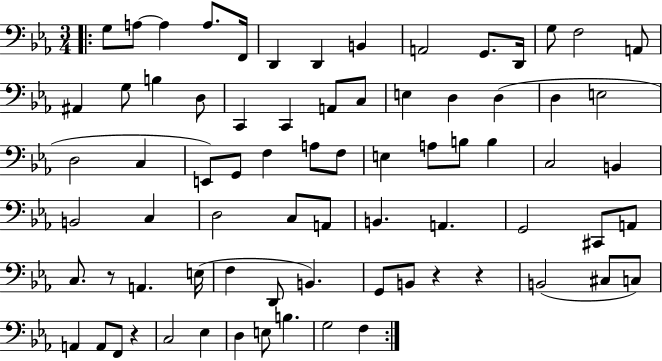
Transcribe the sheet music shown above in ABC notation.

X:1
T:
M:3/4
L:1/8
K:Eb clef=bass
|: G, =A,- =A,2 =A,3/2 F,,/2 | D,,2 D,,2 =B,,2 | =A,,4 G,,3/2 D,,/2 | G, F,4 =A,, |
^A,,2 G, =B,2 D, | C,,2 C,,2 =A,, C, | =E,2 D,2 (D,2 | D,2 =E,4 |
D,4 C,2 | =E,,) G,, F,2 =A, F, | =E,2 =A, =B, =B,2 | C,4 =B,,2 |
=B,,4 C,2 | D,4 C, =A,, | =B,,3 =A,,3 | G,,4 ^C,, =A,, |
C,3/2 z =A,,3 (=E,/2 | F,2 D,, =B,,3) | G,, =B,, z2 z2 | (=B,,4 ^C, =C,) |
=A,,2 =A,, F,, z2 | C,4 E,2 | D,2 =E, =B,3 | G,4 F,2 :|